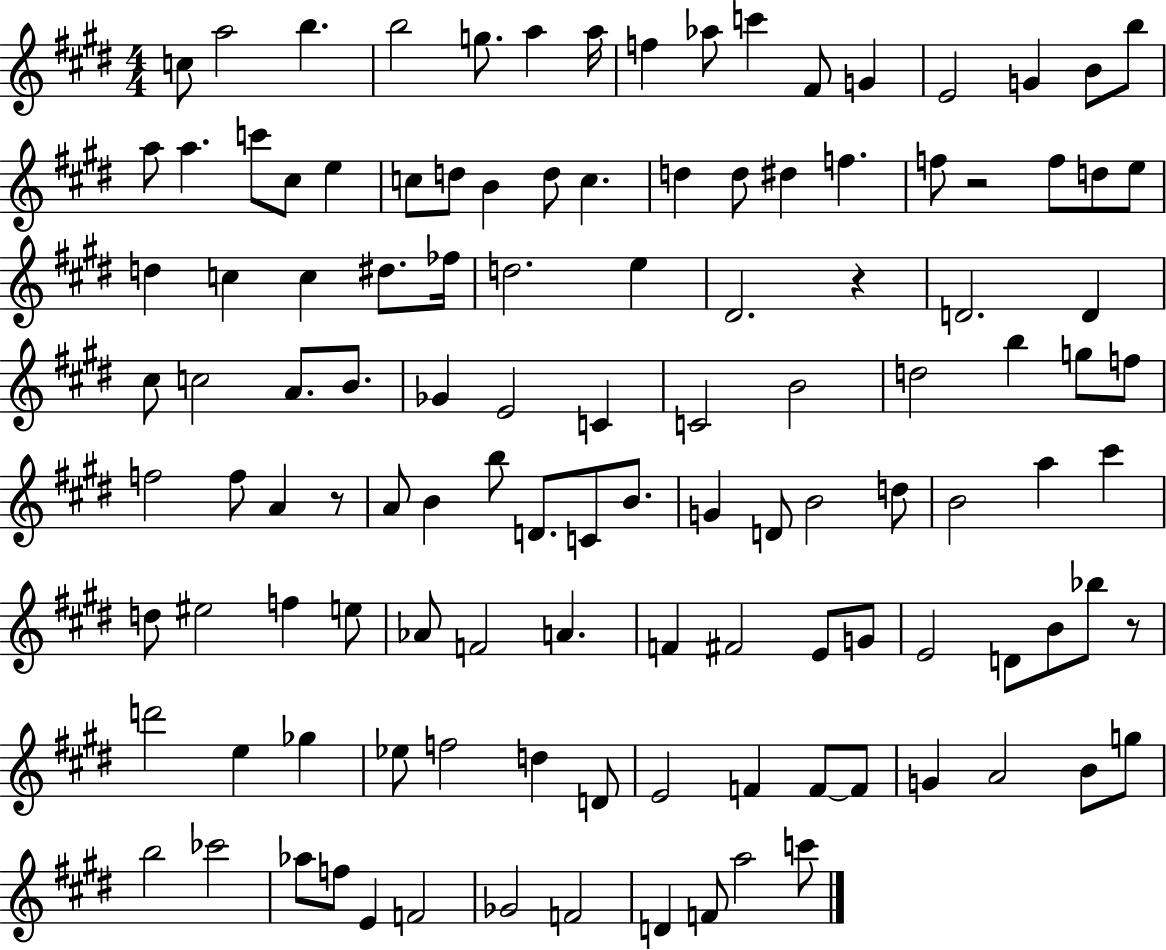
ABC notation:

X:1
T:
M:4/4
L:1/8
K:E
=c a4 b3 | b4 =g3/2 a2 a/2 | =f2 _a =c'2 ^F =G2 | E4 =G2 B b |
a a3 =c' ^c e2 | =c =d B2 =d =c3 | =d2 =d ^d2 =f3 | =f z4 =f =d e |
=d2 =c2 =c2 ^d3/2 _f/2 | =d6 e2 | D6 z2 | =D6 =D2 |
c =c4 A3/2 B3/2 | _G2 E4 =C2 | =C4 B4 | =d4 b2 =g =f |
=f4 =f A2 z | A B2 b =D3/2 =C B3/2 | =G2 =D B4 =d | B4 a2 c'2 |
=d ^e4 =f2 =e | _A =F4 =A3 | =F2 ^F4 E =G | E4 =D B _b z |
=d'4 e2 _g2 | _e =f4 =d2 =D | E4 =F2 =F- =F | =G2 A4 B =g |
b4 _c'4 | _a =f E2 =F4 | _G4 =F4 | =D2 =F a4 =c' |]